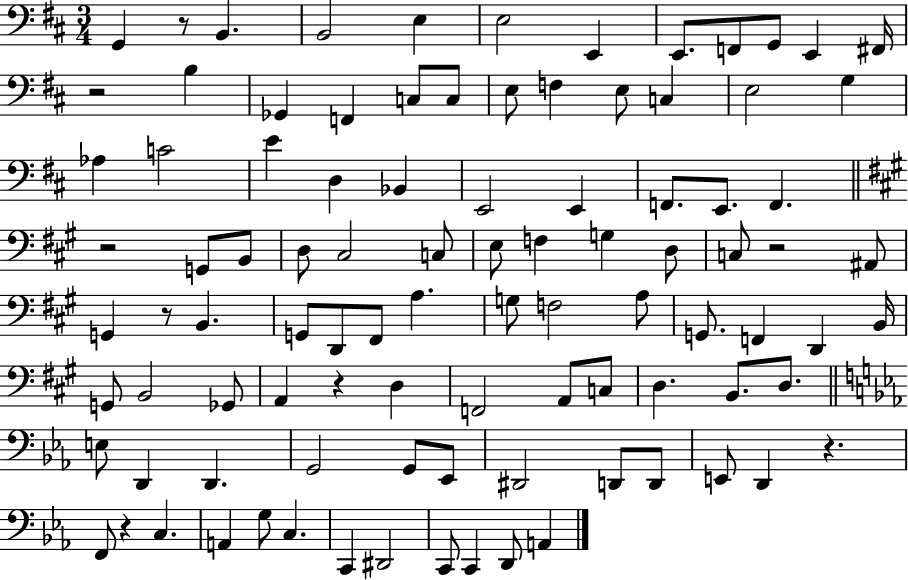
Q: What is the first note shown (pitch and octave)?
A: G2